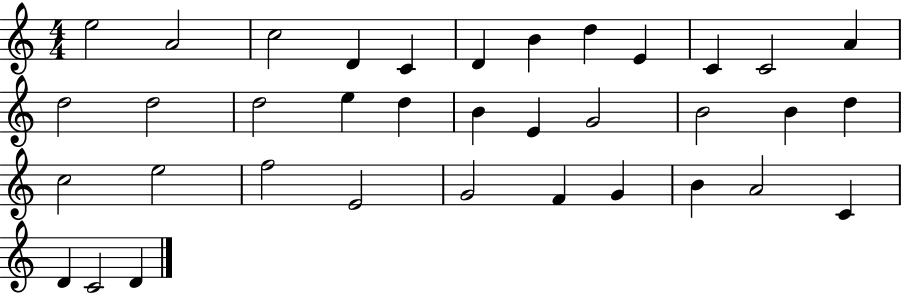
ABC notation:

X:1
T:
M:4/4
L:1/8
K:C
e4 A4 | c4 D2 C2 | D2 B2 d2 E2 | C2 C4 A2 |
d4 d4 | d4 e2 d2 | B2 E2 G4 | B4 B2 d2 |
c4 e4 | f4 E4 | G4 F2 G2 | B2 A4 C2 |
D2 C4 D2 |]